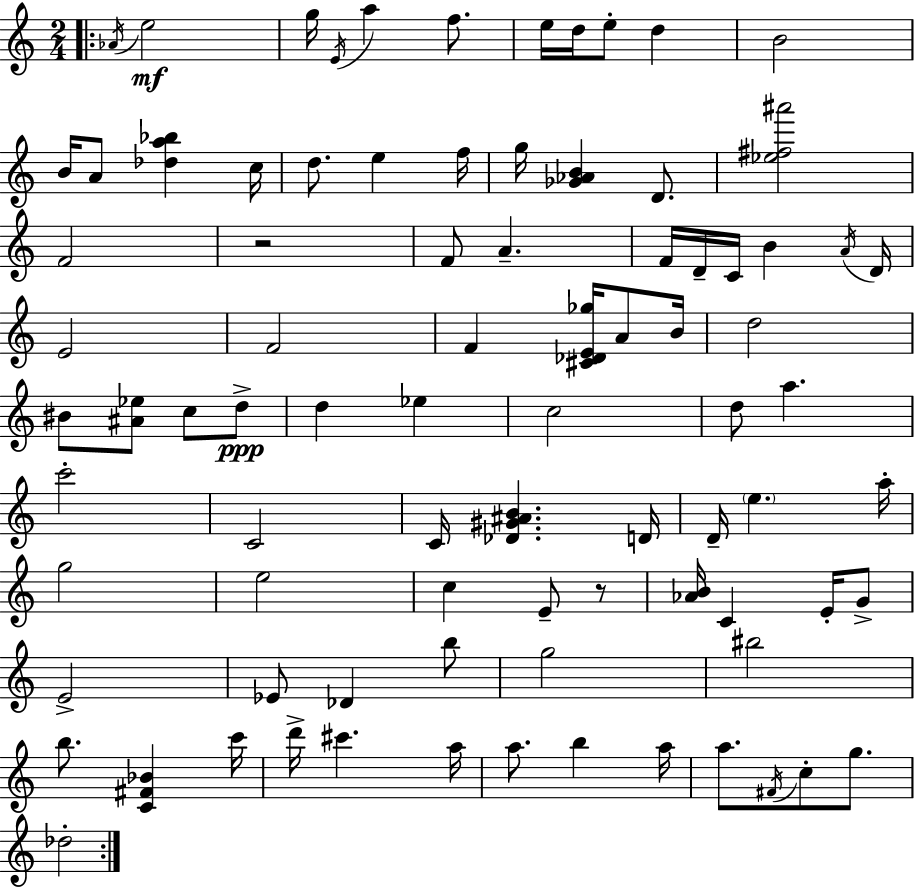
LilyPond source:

{
  \clef treble
  \numericTimeSignature
  \time 2/4
  \key a \minor
  \repeat volta 2 { \bar ".|:" \acciaccatura { aes'16 }\mf e''2 | g''16 \acciaccatura { e'16 } a''4 f''8. | e''16 d''16 e''8-. d''4 | b'2 | \break b'16 a'8 <des'' a'' bes''>4 c''16 | d''8. e''4 f''16 | g''16 <ges' aes' b'>4 d'8. | <ees'' fis'' ais'''>2 | \break f'2 | r2 | f'8 a'4.-- | f'16 d'16-- c'16 b'4 \acciaccatura { a'16 } d'16 | \break e'2 | f'2 | f'4 <cis' des' e' ges''>16 a'8 b'16 | d''2 | \break bis'8 <ais' ees''>8 c''8 d''8->\ppp | d''4 ees''4 | c''2 | d''8 a''4. | \break c'''2-. | c'2 | c'16 <des' gis' ais' b'>4. d'16 | d'16-- \parenthesize e''4. a''16-. | \break g''2 | e''2 | c''4 e'8-- r8 | <aes' b'>16 c'4 e'16-. g'8-> | \break e'2-> | ees'8 des'4 b''8 | g''2 | bis''2 | \break b''8. <c' fis' bes'>4 c'''16 | d'''16-> cis'''4. a''16 | a''8. b''4 a''16 | a''8. \acciaccatura { fis'16 } c''8-. g''8. | \break des''2-. | }
}